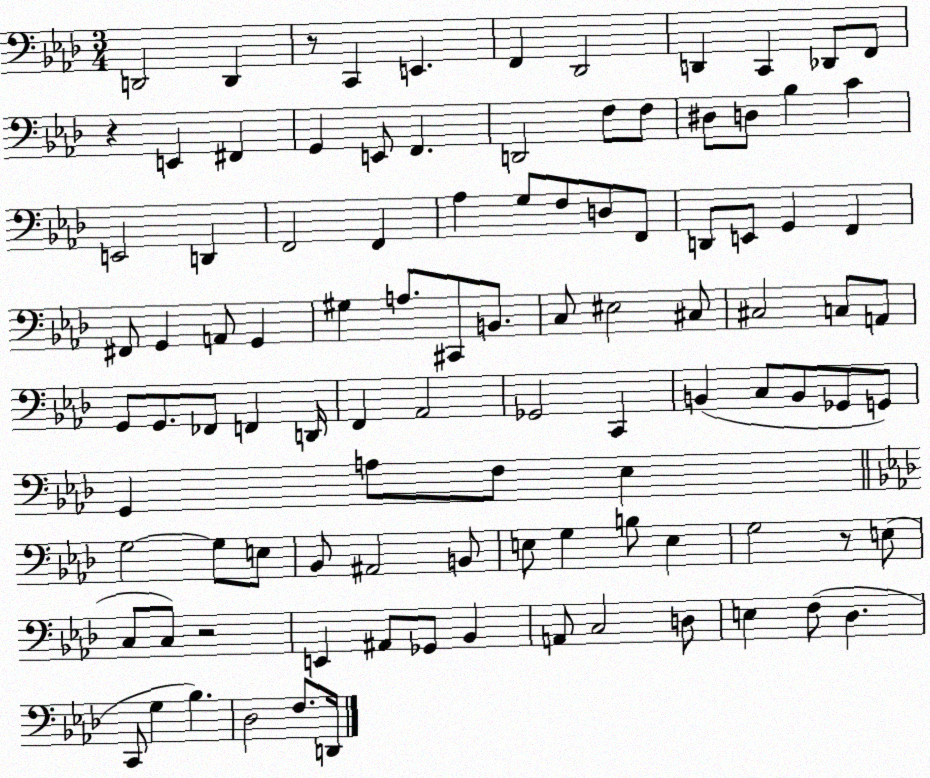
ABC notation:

X:1
T:
M:3/4
L:1/8
K:Ab clef=bass
=D,,4 =D,,2 | z C,,2 =E,,3 | F,,2 D,,4 | =D,,2 C,,2 _D,, F,, |
z2 =E,,2 ^F,,2 | G,,2 =E,, F,,3 | =D,,4 F, F, | ^D, =D, B,2 C2 |
=E,,4 =D,,2 | F,,4 F,,2 | A,2 G, F, =D, F,, | =D,, =E,, G,,2 F,,2 |
^F,, G,,2 =A,, G,,2 | ^G,2 =A,3/2 ^C,, =B,,3/2 | C, ^E,4 ^C, | ^C,4 =C, =A,, |
G,, G,,3/2 _F,, =F,,2 =D,,/2 | F,,2 A,,4 | _G,,4 C,,2 | (=B,,2 C, =B,, _G,, =G,,) |
G,,2 =A, F, E,2 ||
K:Ab clef=bass
G,4- G, =E, | B,, ^A,,4 =B,, | =E, G,2 =B, =E,2 | G,4 z (=E, |
C, C,) z4 | =E,,2 ^A,, _G,, B,,2 | =A,, C,4 =D, | =E,2 (F, D,3 |
C,, G,2 B,3) | D,4 F,3/2 =D,,/2 |]